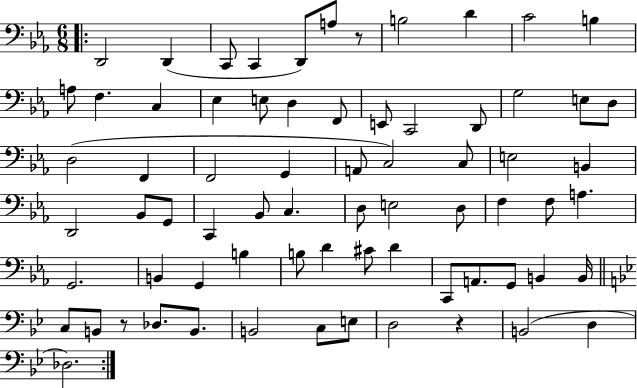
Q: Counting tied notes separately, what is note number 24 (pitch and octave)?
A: D3